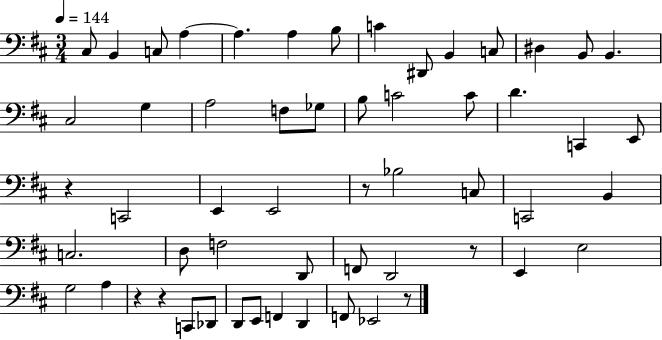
{
  \clef bass
  \numericTimeSignature
  \time 3/4
  \key d \major
  \tempo 4 = 144
  cis8 b,4 c8 a4~ | a4. a4 b8 | c'4 dis,8 b,4 c8 | dis4 b,8 b,4. | \break cis2 g4 | a2 f8 ges8 | b8 c'2 c'8 | d'4. c,4 e,8 | \break r4 c,2 | e,4 e,2 | r8 bes2 c8 | c,2 b,4 | \break c2. | d8 f2 d,8 | f,8 d,2 r8 | e,4 e2 | \break g2 a4 | r4 r4 c,8 des,8 | d,8 e,8 f,4 d,4 | f,8 ees,2 r8 | \break \bar "|."
}